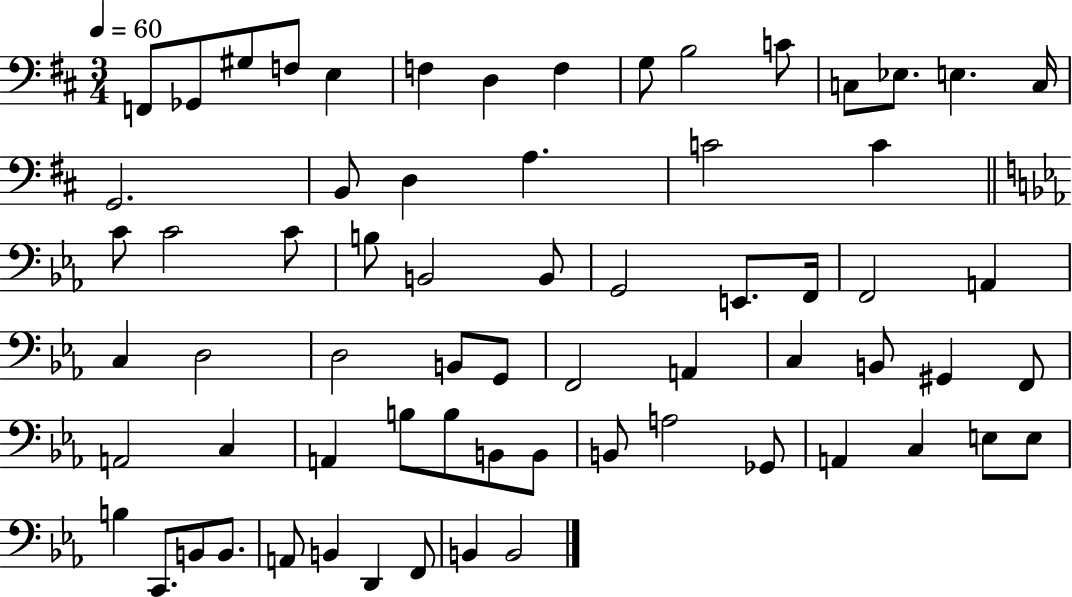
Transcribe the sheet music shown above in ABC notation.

X:1
T:
M:3/4
L:1/8
Q:1/4=60
K:D clef=bass
=F,, _G,, ^G, =F, E,2 | =F,2 D,2 =F,2 | G, B,4 =C | =C, _E,3/2 =E,3 =C,/2 |
G,,6 | B,, D,2 A,3 | =C4 =C2 ||
K:Eb clef=bass
C C4 C | =B, =B,,4 =B,, | G,,4 =E,,3/2 F,,/2 | F,,4 =A,,2 |
C,2 D,4 | D,4 =B,, G,, | F,,4 =A,,2 | C,2 =B,, ^G,,2 F,, |
=A,,4 C,2 | =A,,2 =B, =B, =B,, =B,, | =B,, =A,4 _G,, | =A,,2 C,2 =E, =E, |
=B,2 C,,3/2 =B,, =B,,3/2 | =A,, =B,,2 D,,2 F,, | =B,,2 =B,,4 |]